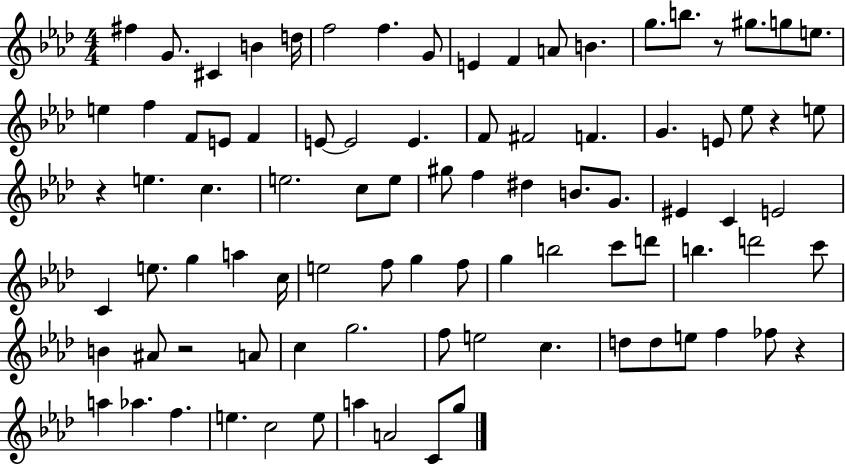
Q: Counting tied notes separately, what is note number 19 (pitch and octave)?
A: F5